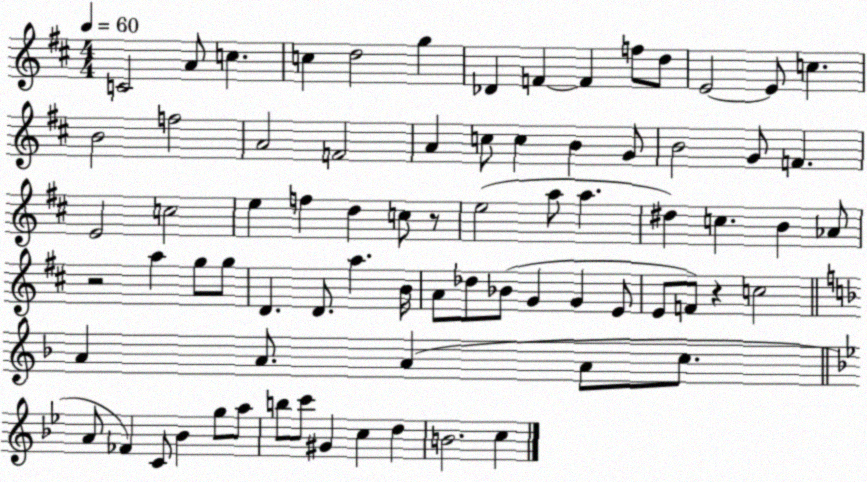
X:1
T:
M:4/4
L:1/8
Q:1/4=60
K:D
=C4 A =c3 | =c2 d4 g2 | _D2 =F2- =F2 =f =d | E4- E =c3 |
B4 =f4 | A4 =F4 | A2 =c =c2 B2 G | B4 G =F3 |
E4 =c4 | e2 =f2 d2 =c z | (e4 a a3 | ^d2) =c3 B2 _A |
z4 a2 g g | D3 D3/2 a3 B/2 | A _d (_B G2 G2 E | E =F) z2 =c4 ||
K:F
A2 A3/2 (A2 A c3/2 ||
K:Bb
A _F2) C B2 g a | =b c' ^G2 c2 d2 | =B6 c2 |]